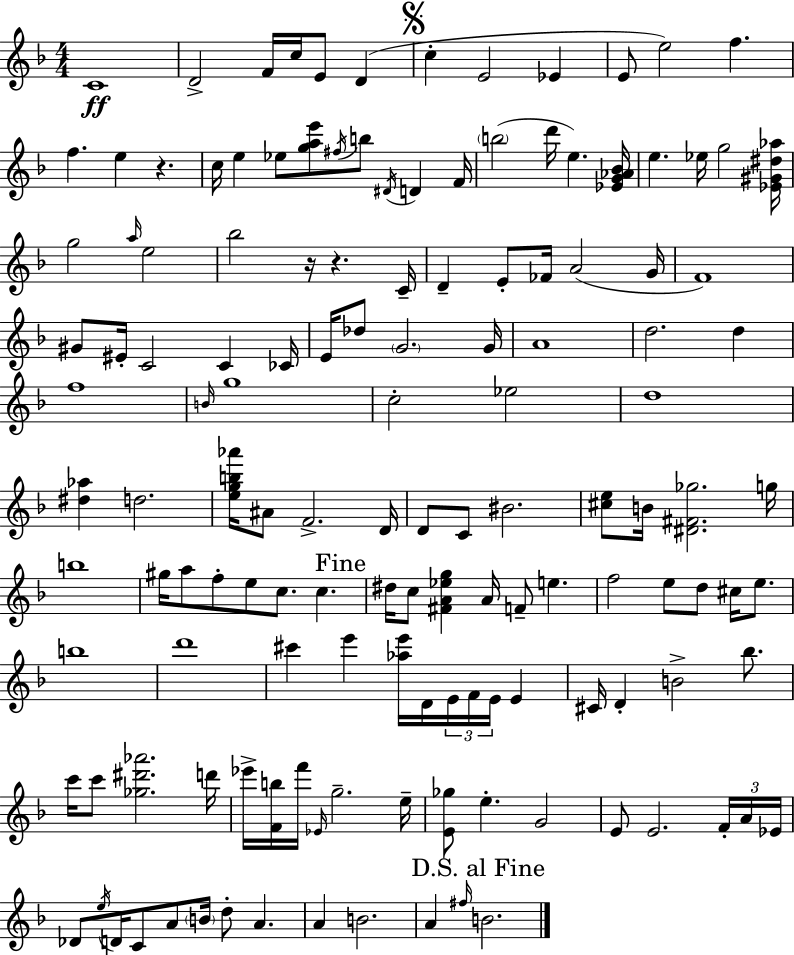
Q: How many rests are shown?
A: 3